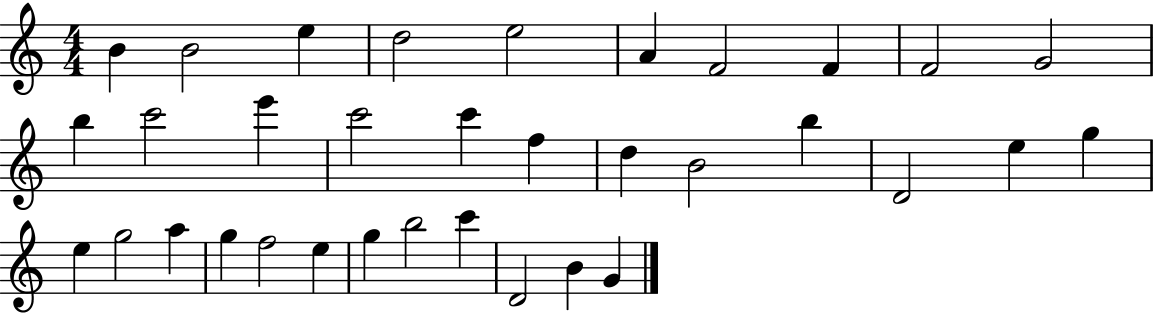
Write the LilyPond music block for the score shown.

{
  \clef treble
  \numericTimeSignature
  \time 4/4
  \key c \major
  b'4 b'2 e''4 | d''2 e''2 | a'4 f'2 f'4 | f'2 g'2 | \break b''4 c'''2 e'''4 | c'''2 c'''4 f''4 | d''4 b'2 b''4 | d'2 e''4 g''4 | \break e''4 g''2 a''4 | g''4 f''2 e''4 | g''4 b''2 c'''4 | d'2 b'4 g'4 | \break \bar "|."
}